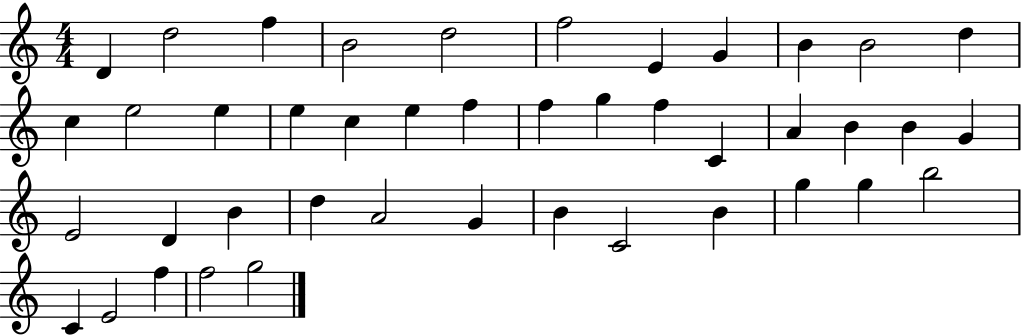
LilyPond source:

{
  \clef treble
  \numericTimeSignature
  \time 4/4
  \key c \major
  d'4 d''2 f''4 | b'2 d''2 | f''2 e'4 g'4 | b'4 b'2 d''4 | \break c''4 e''2 e''4 | e''4 c''4 e''4 f''4 | f''4 g''4 f''4 c'4 | a'4 b'4 b'4 g'4 | \break e'2 d'4 b'4 | d''4 a'2 g'4 | b'4 c'2 b'4 | g''4 g''4 b''2 | \break c'4 e'2 f''4 | f''2 g''2 | \bar "|."
}